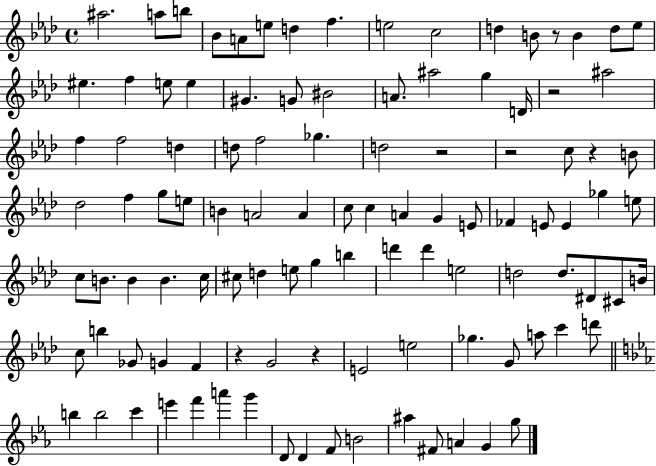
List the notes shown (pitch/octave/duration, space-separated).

A#5/h. A5/e B5/e Bb4/e A4/e E5/e D5/q F5/q. E5/h C5/h D5/q B4/e R/e B4/q D5/e Eb5/e E#5/q. F5/q E5/e E5/q G#4/q. G4/e B#4/h A4/e. A#5/h G5/q D4/s R/h A#5/h F5/q F5/h D5/q D5/e F5/h Gb5/q. D5/h R/h R/h C5/e R/q B4/e Db5/h F5/q G5/e E5/e B4/q A4/h A4/q C5/e C5/q A4/q G4/q E4/e Fb4/q E4/e E4/q Gb5/q E5/e C5/e B4/e. B4/q B4/q. C5/s C#5/e D5/q E5/e G5/q B5/q D6/q D6/q E5/h D5/h D5/e. D#4/e C#4/e B4/s C5/e B5/q Gb4/e G4/q F4/q R/q G4/h R/q E4/h E5/h Gb5/q. G4/e A5/e C6/q D6/e B5/q B5/h C6/q E6/q F6/q A6/q G6/q D4/e D4/q F4/e B4/h A#5/q F#4/e A4/q G4/q G5/e